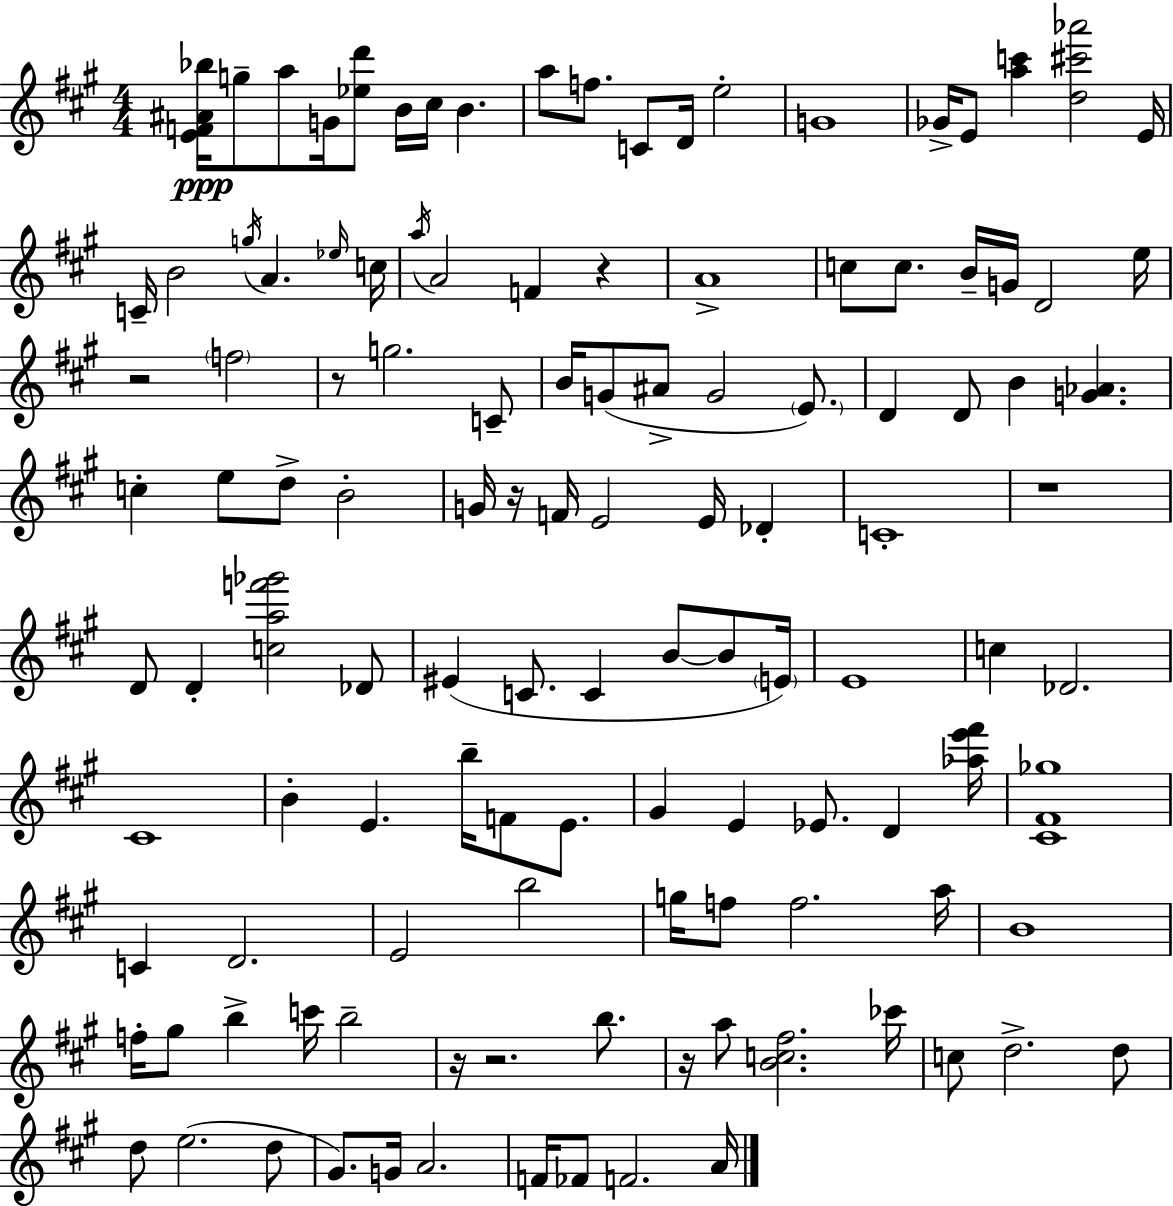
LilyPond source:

{
  \clef treble
  \numericTimeSignature
  \time 4/4
  \key a \major
  <e' f' ais' bes''>16\ppp g''8-- a''8 g'16 <ees'' d'''>8 b'16 cis''16 b'4. | a''8 f''8. c'8 d'16 e''2-. | g'1 | ges'16-> e'8 <a'' c'''>4 <d'' cis''' aes'''>2 e'16 | \break c'16-- b'2 \acciaccatura { g''16 } a'4. \grace { ees''16 } c''16 | \acciaccatura { a''16 } a'2 f'4 r4 | a'1-> | c''8 c''8. b'16-- g'16 d'2 e''16 | \break r2 \parenthesize f''2 | r8 g''2. c'8-- | b'16 g'8( ais'8-> g'2 \parenthesize e'8.) | d'4 d'8 b'4 <g' aes'>4. | \break c''4-. e''8 d''8-> b'2-. | g'16 r16 f'16 e'2 e'16 des'4-. | c'1-. | r1 | \break d'8 d'4-. <c'' a'' f''' ges'''>2 des'8 | eis'4( c'8. c'4 b'8~ b'8 \parenthesize e'16) | e'1 | c''4 des'2. | \break cis'1 | b'4-. e'4. b''16-- f'8 e'8. | gis'4 e'4 ees'8. d'4 <aes'' e''' fis'''>16 | <cis' fis' ges''>1 | \break c'4 d'2. | e'2 b''2 | g''16 f''8 f''2. a''16 | b'1 | \break f''16-. gis''8 b''4-> c'''16 b''2-- | r16 r2. b''8. | r16 a''8 <b' c'' fis''>2. ces'''16 | c''8 d''2.-> d''8 | \break d''8 e''2.( d''8 | gis'8.) g'16 a'2. | f'16 fes'8 f'2. a'16 | \bar "|."
}